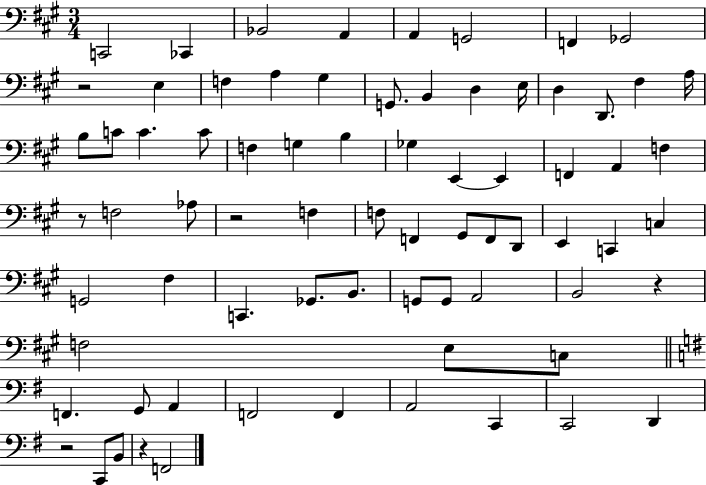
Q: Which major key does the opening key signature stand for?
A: A major